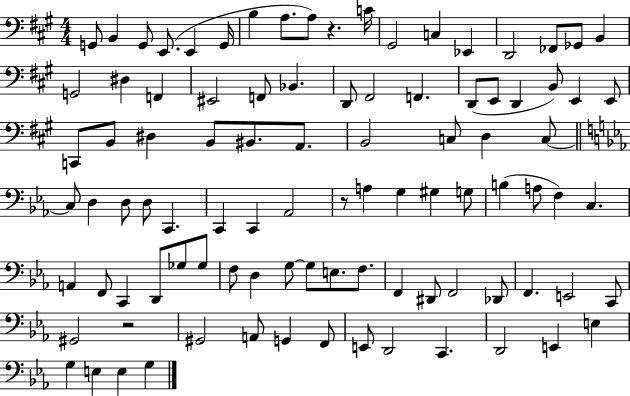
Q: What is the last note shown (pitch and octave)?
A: G3